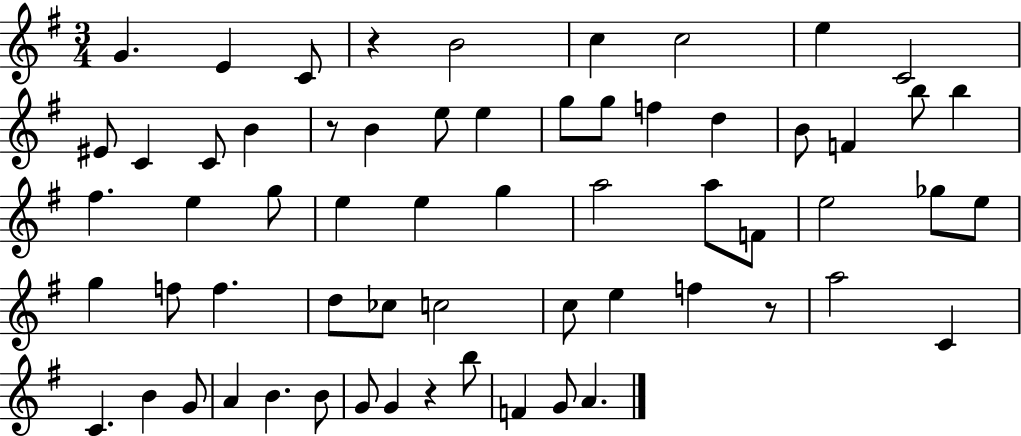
G4/q. E4/q C4/e R/q B4/h C5/q C5/h E5/q C4/h E#4/e C4/q C4/e B4/q R/e B4/q E5/e E5/q G5/e G5/e F5/q D5/q B4/e F4/q B5/e B5/q F#5/q. E5/q G5/e E5/q E5/q G5/q A5/h A5/e F4/e E5/h Gb5/e E5/e G5/q F5/e F5/q. D5/e Cb5/e C5/h C5/e E5/q F5/q R/e A5/h C4/q C4/q. B4/q G4/e A4/q B4/q. B4/e G4/e G4/q R/q B5/e F4/q G4/e A4/q.